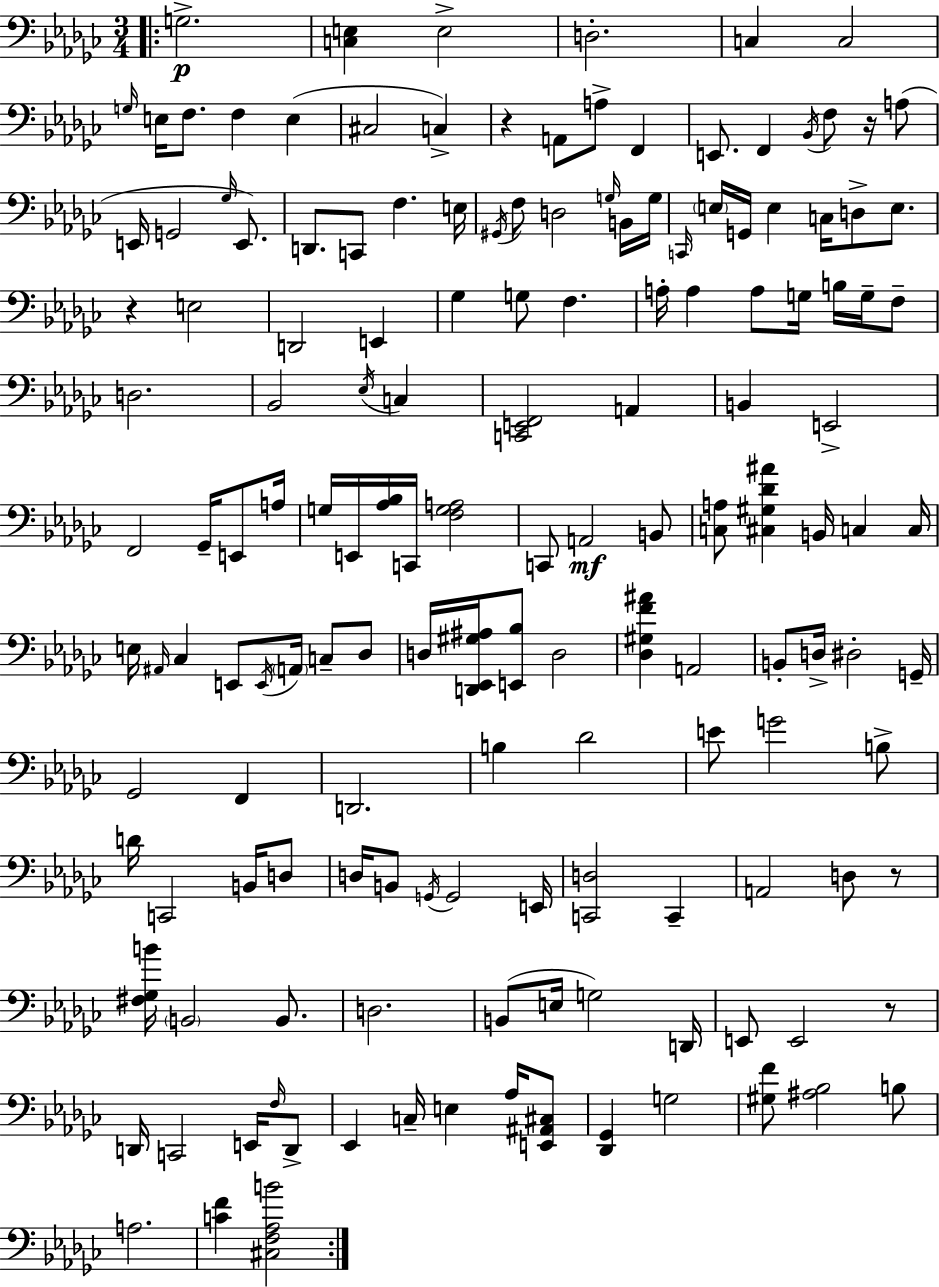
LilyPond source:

{
  \clef bass
  \numericTimeSignature
  \time 3/4
  \key ees \minor
  \repeat volta 2 { \bar ".|:" g2.->\p | <c e>4 e2-> | d2.-. | c4 c2 | \break \grace { g16 } e16 f8. f4 e4( | cis2 c4->) | r4 a,8 a8-> f,4 | e,8. f,4 \acciaccatura { bes,16 } f8 r16 a8( | \break e,16 g,2 \grace { ges16 }) e,8. | d,8. c,8 f4. e16 | \acciaccatura { gis,16 } f8 d2 \grace { g16 } b,16 g16 | \grace { c,16 } \parenthesize e16 g,16 e4 c16 d8-> e8. | \break r4 e2 | d,2 e,4 | ges4 g8 f4. | a16-. a4 a8 g16 b16 g16-- f8-- | \break d2. | bes,2 \acciaccatura { ees16 } c4 | <c, e, f,>2 a,4 | b,4 e,2-> | \break f,2 ges,16-- e,8 a16 | g16 e,16 <aes bes>16 c,16 <f g a>2 | c,8 a,2\mf b,8 | <c a>8 <cis gis des' ais'>4 b,16 c4 c16 | \break e16 \grace { ais,16 } ces4 e,8 \acciaccatura { e,16 } \parenthesize a,16 c8-- des8 | d16 <d, ees, gis ais>16 <e, bes>8 d2 | <des gis f' ais'>4 a,2 | b,8-. d16-> dis2-. g,16-- | \break ges,2 f,4 | d,2. | b4 des'2 | e'8 g'2 b8-> | \break d'16 c,2 b,16 d8 | d16 b,8 \acciaccatura { g,16 } g,2 e,16 | <c, d>2 c,4-- | a,2 d8 r8 | \break <fis ges b'>16 \parenthesize b,2 b,8. | d2. | b,8( e16 g2) d,16 | e,8 e,2 r8 | \break d,16 c,2 e,16 \grace { f16 } d,8-> | ees,4 c16-- e4 aes16 <e, ais, cis>8 | <des, ges,>4 g2 | <gis f'>8 <ais bes>2 b8 | \break a2. | <c' f'>4 <cis f aes b'>2 | }
}